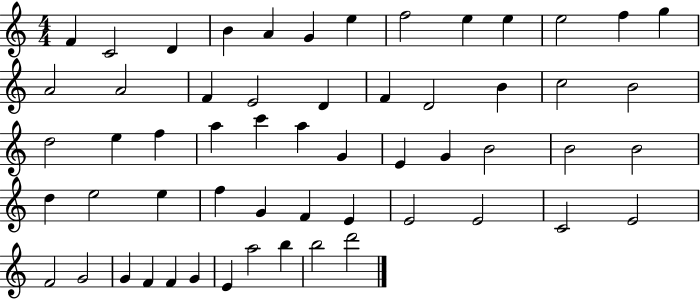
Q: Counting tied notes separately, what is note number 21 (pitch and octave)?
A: B4